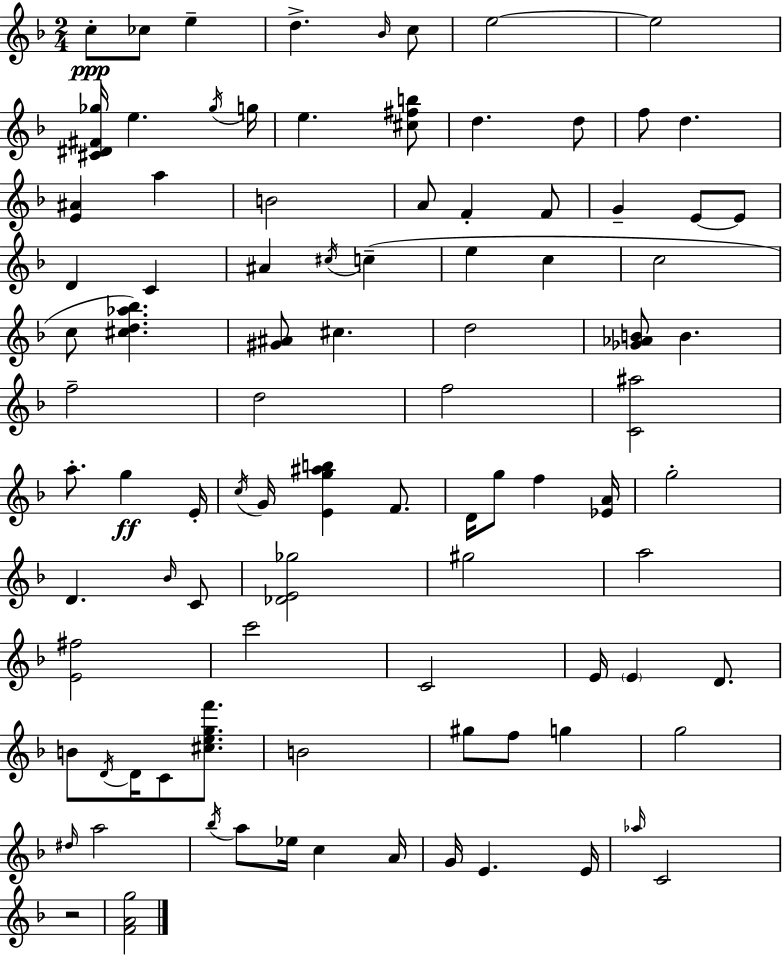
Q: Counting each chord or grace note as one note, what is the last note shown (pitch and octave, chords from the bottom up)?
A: [F4,A4,G5]